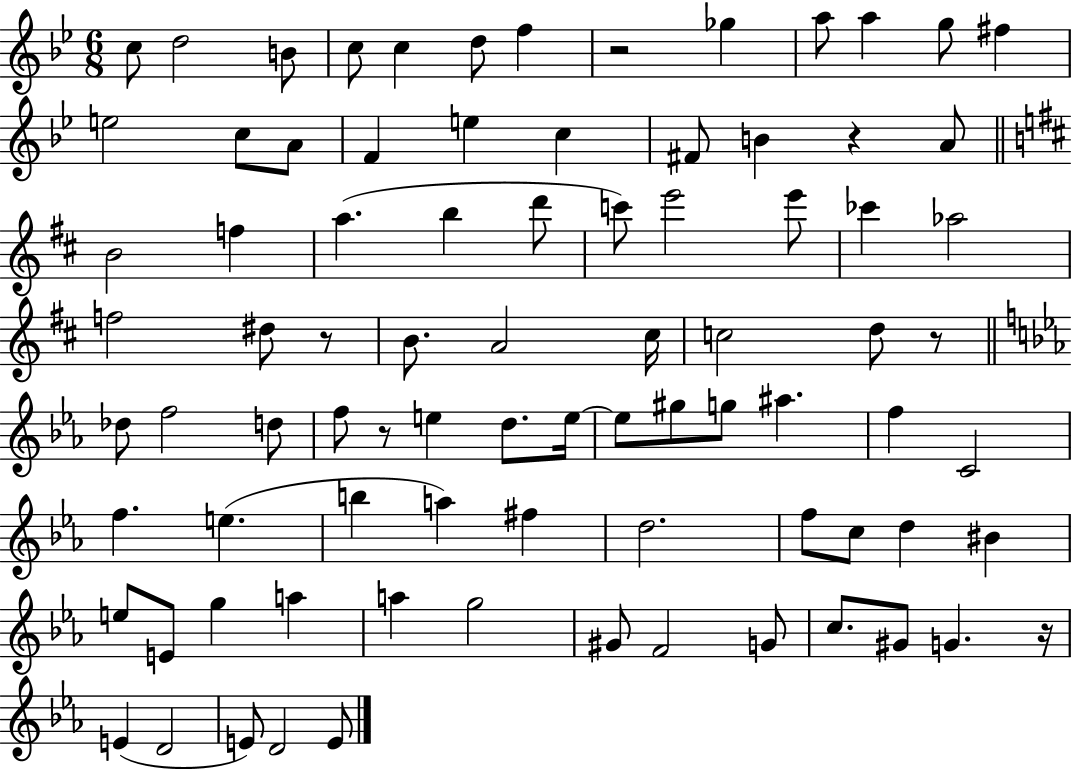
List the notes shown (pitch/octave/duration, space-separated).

C5/e D5/h B4/e C5/e C5/q D5/e F5/q R/h Gb5/q A5/e A5/q G5/e F#5/q E5/h C5/e A4/e F4/q E5/q C5/q F#4/e B4/q R/q A4/e B4/h F5/q A5/q. B5/q D6/e C6/e E6/h E6/e Cb6/q Ab5/h F5/h D#5/e R/e B4/e. A4/h C#5/s C5/h D5/e R/e Db5/e F5/h D5/e F5/e R/e E5/q D5/e. E5/s E5/e G#5/e G5/e A#5/q. F5/q C4/h F5/q. E5/q. B5/q A5/q F#5/q D5/h. F5/e C5/e D5/q B#4/q E5/e E4/e G5/q A5/q A5/q G5/h G#4/e F4/h G4/e C5/e. G#4/e G4/q. R/s E4/q D4/h E4/e D4/h E4/e